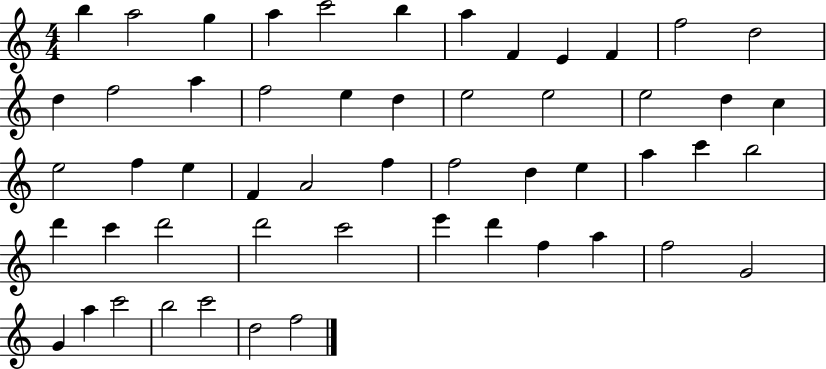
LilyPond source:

{
  \clef treble
  \numericTimeSignature
  \time 4/4
  \key c \major
  b''4 a''2 g''4 | a''4 c'''2 b''4 | a''4 f'4 e'4 f'4 | f''2 d''2 | \break d''4 f''2 a''4 | f''2 e''4 d''4 | e''2 e''2 | e''2 d''4 c''4 | \break e''2 f''4 e''4 | f'4 a'2 f''4 | f''2 d''4 e''4 | a''4 c'''4 b''2 | \break d'''4 c'''4 d'''2 | d'''2 c'''2 | e'''4 d'''4 f''4 a''4 | f''2 g'2 | \break g'4 a''4 c'''2 | b''2 c'''2 | d''2 f''2 | \bar "|."
}